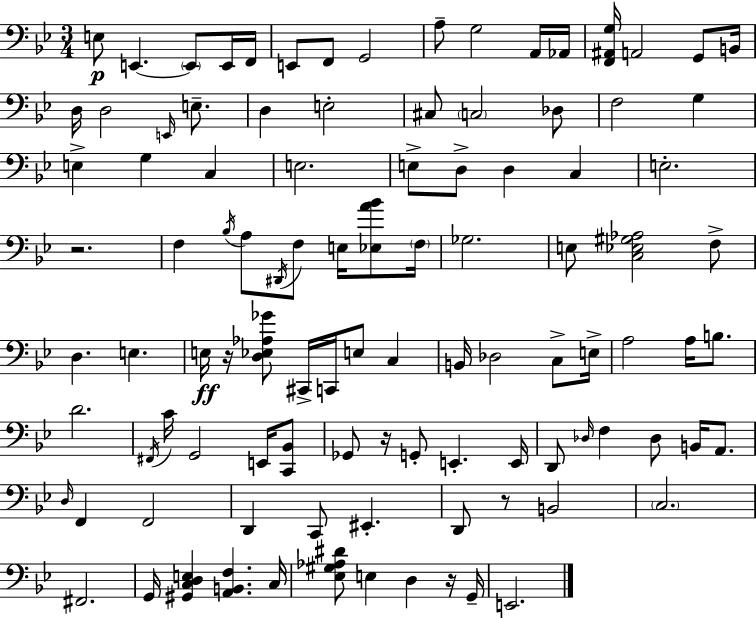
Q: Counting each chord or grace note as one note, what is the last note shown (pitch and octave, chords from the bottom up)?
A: E2